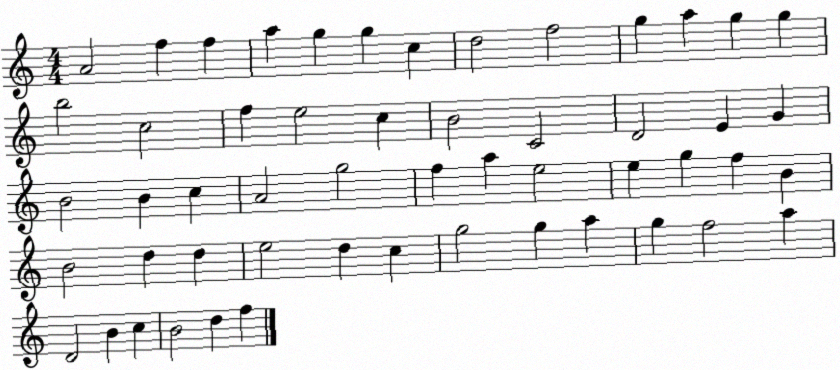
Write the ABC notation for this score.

X:1
T:
M:4/4
L:1/8
K:C
A4 f2 f2 | a2 g2 g2 c2 | d4 f4 | g2 a2 g2 g2 |
b4 c4 | f2 e4 c2 | B4 C4 | D4 E2 G2 |
B4 B2 c2 | A4 g4 | f2 a2 e4 | e2 g2 f2 B2 |
B4 d2 d2 | e4 d2 c2 | g4 g2 a2 | g2 f4 a2 |
D4 B2 c2 | B4 d2 f2 |]